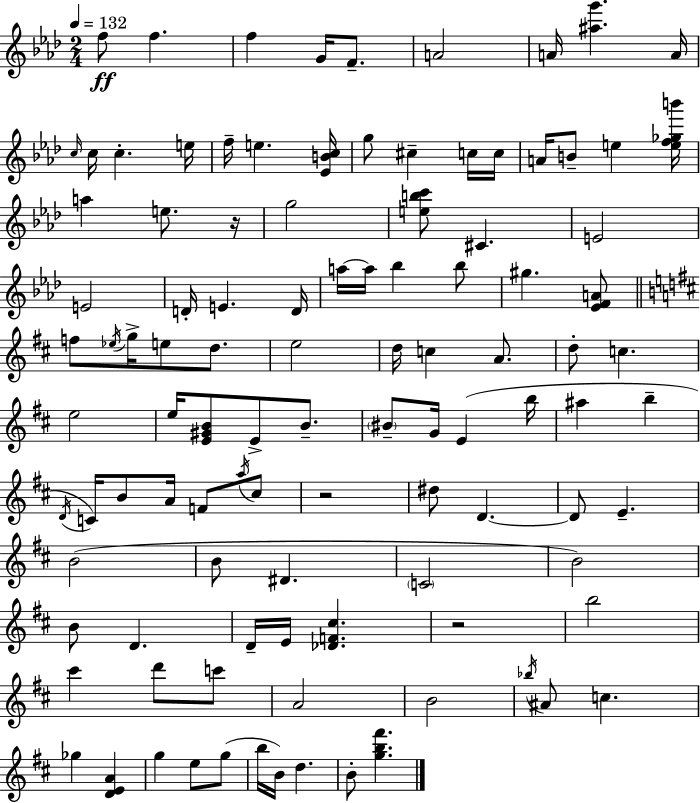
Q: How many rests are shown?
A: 3